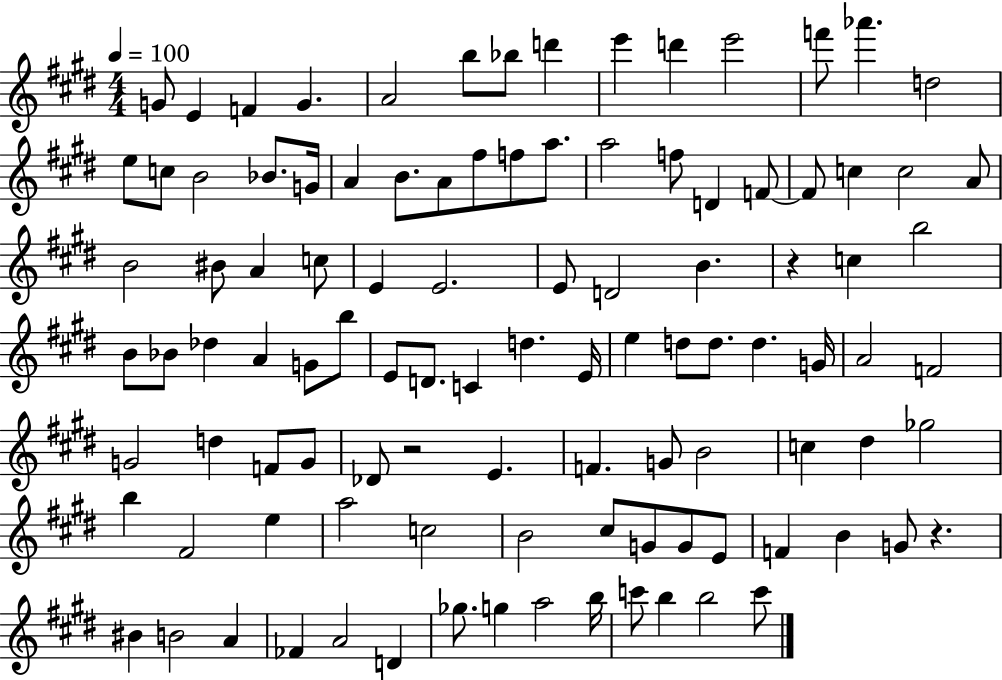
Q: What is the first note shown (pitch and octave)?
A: G4